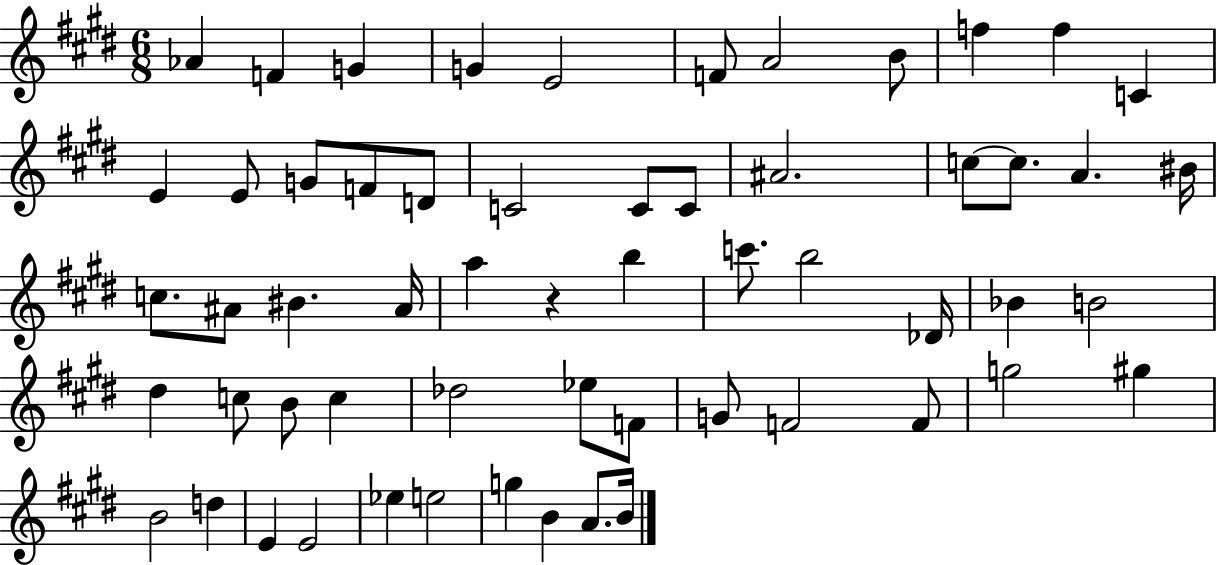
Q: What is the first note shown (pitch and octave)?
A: Ab4